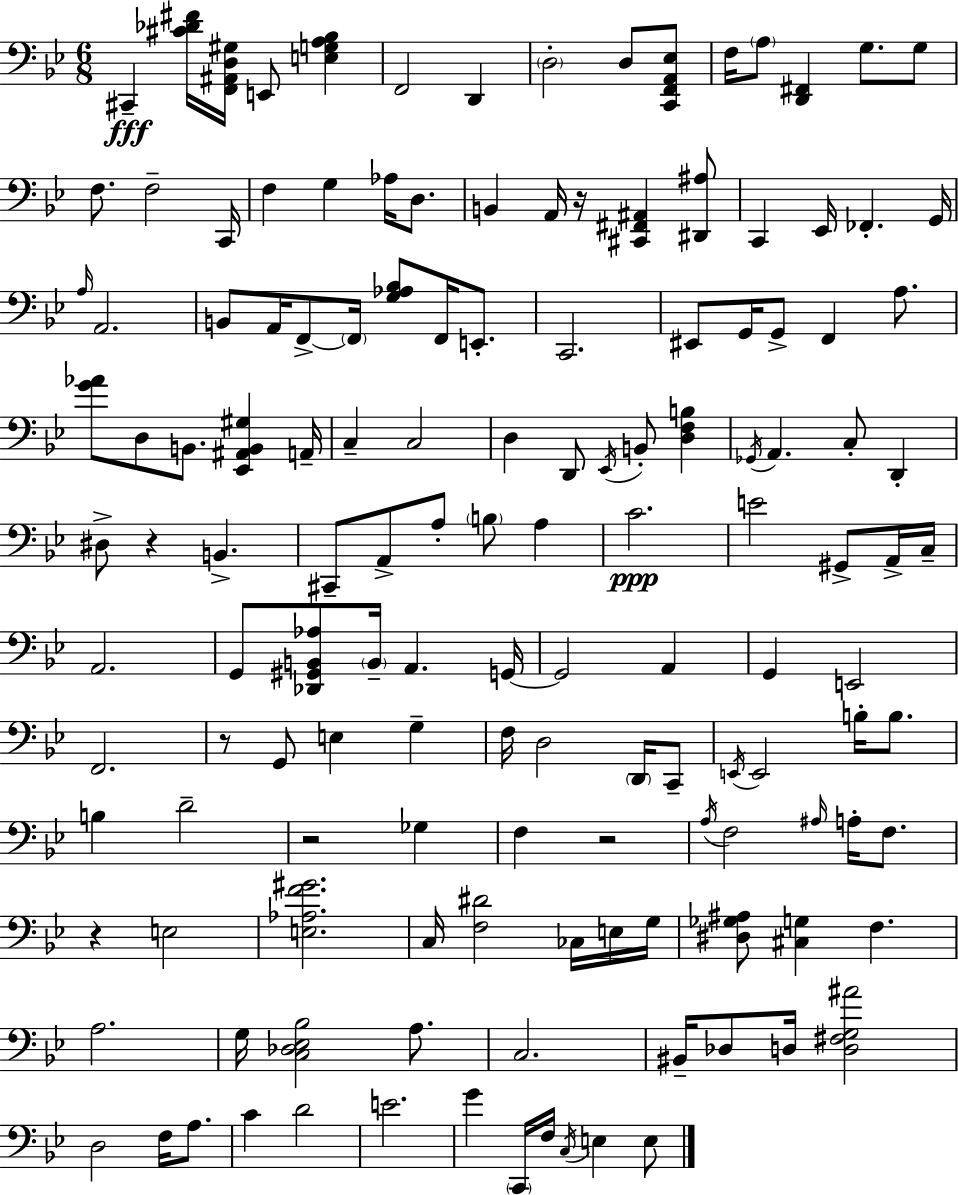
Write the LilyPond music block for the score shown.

{
  \clef bass
  \numericTimeSignature
  \time 6/8
  \key bes \major
  cis,4--\fff <cis' des' fis'>16 <f, ais, d gis>16 e,8 <e g a bes>4 | f,2 d,4 | \parenthesize d2-. d8 <c, f, a, ees>8 | f16 \parenthesize a8 <d, fis,>4 g8. g8 | \break f8. f2-- c,16 | f4 g4 aes16 d8. | b,4 a,16 r16 <cis, fis, ais,>4 <dis, ais>8 | c,4 ees,16 fes,4.-. g,16 | \break \grace { a16 } a,2. | b,8 a,16 f,8->~ \parenthesize f,16 <g aes bes>8 f,16 e,8.-. | c,2. | eis,8 g,16 g,8-> f,4 a8. | \break <g' aes'>8 d8 b,8. <ees, ais, b, gis>4 a,16-- | c4-- c2 | d4 d,8 \acciaccatura { ees,16 } b,8-. <d f b>4 | \acciaccatura { ges,16 } a,4. c8-. d,4-. | \break dis8-> r4 b,4.-> | cis,8-- a,8-> a8-. \parenthesize b8 a4 | c'2.\ppp | e'2 gis,8-> a,16-> c16-- | \break a,2. | g,8 <des, gis, b, aes>8 \parenthesize b,16-- a,4. g,16~ | g,2 a,4 | g,4 e,2 | \break f,2. | r8 g,8 e4 g4-- | f16 d2 \parenthesize d,16 c,8-- | \acciaccatura { e,16 } e,2 b16-. b8. | \break b4 d'2-- | r2 ges4 | f4 r2 | \acciaccatura { a16 } f2 \grace { ais16 } a16-. f8. | \break r4 e2 | <e aes f' gis'>2. | c16 <f dis'>2 ces16 e16 g16 | <dis ges ais>8 <cis g>4 f4. | \break a2. | g16 <c des ees bes>2 a8. | c2. | bis,16-- des8 d16 <d fis g ais'>2 | \break d2 f16 a8. | c'4 d'2 | e'2. | g'4 \parenthesize c,16 f16 \acciaccatura { c16 } e4 e8 | \break \bar "|."
}